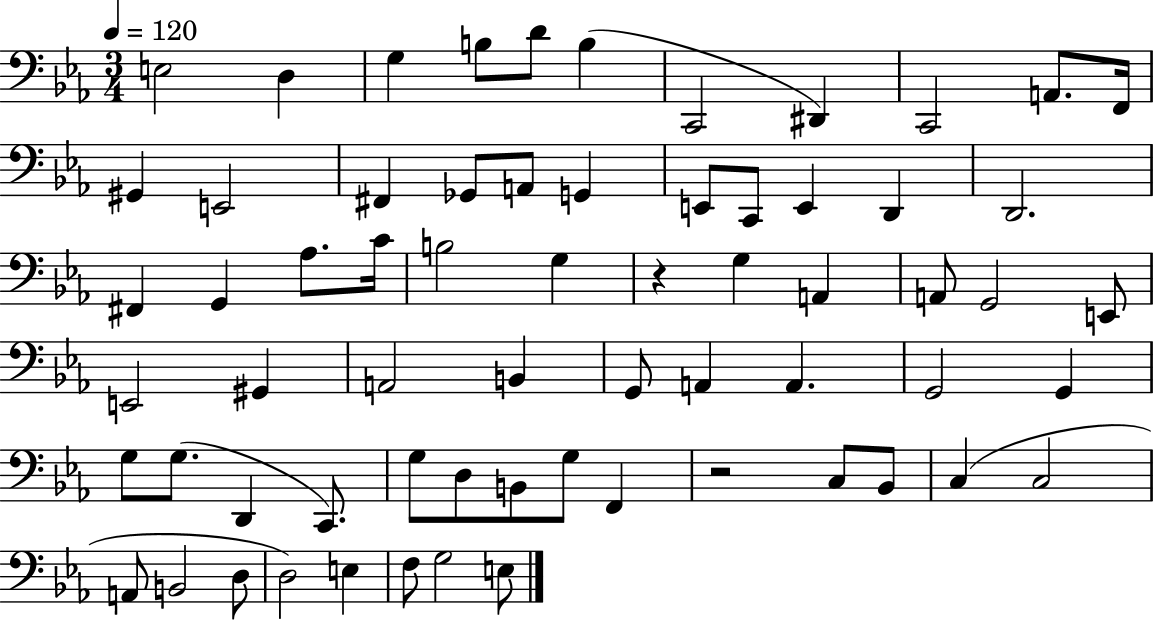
E3/h D3/q G3/q B3/e D4/e B3/q C2/h D#2/q C2/h A2/e. F2/s G#2/q E2/h F#2/q Gb2/e A2/e G2/q E2/e C2/e E2/q D2/q D2/h. F#2/q G2/q Ab3/e. C4/s B3/h G3/q R/q G3/q A2/q A2/e G2/h E2/e E2/h G#2/q A2/h B2/q G2/e A2/q A2/q. G2/h G2/q G3/e G3/e. D2/q C2/e. G3/e D3/e B2/e G3/e F2/q R/h C3/e Bb2/e C3/q C3/h A2/e B2/h D3/e D3/h E3/q F3/e G3/h E3/e